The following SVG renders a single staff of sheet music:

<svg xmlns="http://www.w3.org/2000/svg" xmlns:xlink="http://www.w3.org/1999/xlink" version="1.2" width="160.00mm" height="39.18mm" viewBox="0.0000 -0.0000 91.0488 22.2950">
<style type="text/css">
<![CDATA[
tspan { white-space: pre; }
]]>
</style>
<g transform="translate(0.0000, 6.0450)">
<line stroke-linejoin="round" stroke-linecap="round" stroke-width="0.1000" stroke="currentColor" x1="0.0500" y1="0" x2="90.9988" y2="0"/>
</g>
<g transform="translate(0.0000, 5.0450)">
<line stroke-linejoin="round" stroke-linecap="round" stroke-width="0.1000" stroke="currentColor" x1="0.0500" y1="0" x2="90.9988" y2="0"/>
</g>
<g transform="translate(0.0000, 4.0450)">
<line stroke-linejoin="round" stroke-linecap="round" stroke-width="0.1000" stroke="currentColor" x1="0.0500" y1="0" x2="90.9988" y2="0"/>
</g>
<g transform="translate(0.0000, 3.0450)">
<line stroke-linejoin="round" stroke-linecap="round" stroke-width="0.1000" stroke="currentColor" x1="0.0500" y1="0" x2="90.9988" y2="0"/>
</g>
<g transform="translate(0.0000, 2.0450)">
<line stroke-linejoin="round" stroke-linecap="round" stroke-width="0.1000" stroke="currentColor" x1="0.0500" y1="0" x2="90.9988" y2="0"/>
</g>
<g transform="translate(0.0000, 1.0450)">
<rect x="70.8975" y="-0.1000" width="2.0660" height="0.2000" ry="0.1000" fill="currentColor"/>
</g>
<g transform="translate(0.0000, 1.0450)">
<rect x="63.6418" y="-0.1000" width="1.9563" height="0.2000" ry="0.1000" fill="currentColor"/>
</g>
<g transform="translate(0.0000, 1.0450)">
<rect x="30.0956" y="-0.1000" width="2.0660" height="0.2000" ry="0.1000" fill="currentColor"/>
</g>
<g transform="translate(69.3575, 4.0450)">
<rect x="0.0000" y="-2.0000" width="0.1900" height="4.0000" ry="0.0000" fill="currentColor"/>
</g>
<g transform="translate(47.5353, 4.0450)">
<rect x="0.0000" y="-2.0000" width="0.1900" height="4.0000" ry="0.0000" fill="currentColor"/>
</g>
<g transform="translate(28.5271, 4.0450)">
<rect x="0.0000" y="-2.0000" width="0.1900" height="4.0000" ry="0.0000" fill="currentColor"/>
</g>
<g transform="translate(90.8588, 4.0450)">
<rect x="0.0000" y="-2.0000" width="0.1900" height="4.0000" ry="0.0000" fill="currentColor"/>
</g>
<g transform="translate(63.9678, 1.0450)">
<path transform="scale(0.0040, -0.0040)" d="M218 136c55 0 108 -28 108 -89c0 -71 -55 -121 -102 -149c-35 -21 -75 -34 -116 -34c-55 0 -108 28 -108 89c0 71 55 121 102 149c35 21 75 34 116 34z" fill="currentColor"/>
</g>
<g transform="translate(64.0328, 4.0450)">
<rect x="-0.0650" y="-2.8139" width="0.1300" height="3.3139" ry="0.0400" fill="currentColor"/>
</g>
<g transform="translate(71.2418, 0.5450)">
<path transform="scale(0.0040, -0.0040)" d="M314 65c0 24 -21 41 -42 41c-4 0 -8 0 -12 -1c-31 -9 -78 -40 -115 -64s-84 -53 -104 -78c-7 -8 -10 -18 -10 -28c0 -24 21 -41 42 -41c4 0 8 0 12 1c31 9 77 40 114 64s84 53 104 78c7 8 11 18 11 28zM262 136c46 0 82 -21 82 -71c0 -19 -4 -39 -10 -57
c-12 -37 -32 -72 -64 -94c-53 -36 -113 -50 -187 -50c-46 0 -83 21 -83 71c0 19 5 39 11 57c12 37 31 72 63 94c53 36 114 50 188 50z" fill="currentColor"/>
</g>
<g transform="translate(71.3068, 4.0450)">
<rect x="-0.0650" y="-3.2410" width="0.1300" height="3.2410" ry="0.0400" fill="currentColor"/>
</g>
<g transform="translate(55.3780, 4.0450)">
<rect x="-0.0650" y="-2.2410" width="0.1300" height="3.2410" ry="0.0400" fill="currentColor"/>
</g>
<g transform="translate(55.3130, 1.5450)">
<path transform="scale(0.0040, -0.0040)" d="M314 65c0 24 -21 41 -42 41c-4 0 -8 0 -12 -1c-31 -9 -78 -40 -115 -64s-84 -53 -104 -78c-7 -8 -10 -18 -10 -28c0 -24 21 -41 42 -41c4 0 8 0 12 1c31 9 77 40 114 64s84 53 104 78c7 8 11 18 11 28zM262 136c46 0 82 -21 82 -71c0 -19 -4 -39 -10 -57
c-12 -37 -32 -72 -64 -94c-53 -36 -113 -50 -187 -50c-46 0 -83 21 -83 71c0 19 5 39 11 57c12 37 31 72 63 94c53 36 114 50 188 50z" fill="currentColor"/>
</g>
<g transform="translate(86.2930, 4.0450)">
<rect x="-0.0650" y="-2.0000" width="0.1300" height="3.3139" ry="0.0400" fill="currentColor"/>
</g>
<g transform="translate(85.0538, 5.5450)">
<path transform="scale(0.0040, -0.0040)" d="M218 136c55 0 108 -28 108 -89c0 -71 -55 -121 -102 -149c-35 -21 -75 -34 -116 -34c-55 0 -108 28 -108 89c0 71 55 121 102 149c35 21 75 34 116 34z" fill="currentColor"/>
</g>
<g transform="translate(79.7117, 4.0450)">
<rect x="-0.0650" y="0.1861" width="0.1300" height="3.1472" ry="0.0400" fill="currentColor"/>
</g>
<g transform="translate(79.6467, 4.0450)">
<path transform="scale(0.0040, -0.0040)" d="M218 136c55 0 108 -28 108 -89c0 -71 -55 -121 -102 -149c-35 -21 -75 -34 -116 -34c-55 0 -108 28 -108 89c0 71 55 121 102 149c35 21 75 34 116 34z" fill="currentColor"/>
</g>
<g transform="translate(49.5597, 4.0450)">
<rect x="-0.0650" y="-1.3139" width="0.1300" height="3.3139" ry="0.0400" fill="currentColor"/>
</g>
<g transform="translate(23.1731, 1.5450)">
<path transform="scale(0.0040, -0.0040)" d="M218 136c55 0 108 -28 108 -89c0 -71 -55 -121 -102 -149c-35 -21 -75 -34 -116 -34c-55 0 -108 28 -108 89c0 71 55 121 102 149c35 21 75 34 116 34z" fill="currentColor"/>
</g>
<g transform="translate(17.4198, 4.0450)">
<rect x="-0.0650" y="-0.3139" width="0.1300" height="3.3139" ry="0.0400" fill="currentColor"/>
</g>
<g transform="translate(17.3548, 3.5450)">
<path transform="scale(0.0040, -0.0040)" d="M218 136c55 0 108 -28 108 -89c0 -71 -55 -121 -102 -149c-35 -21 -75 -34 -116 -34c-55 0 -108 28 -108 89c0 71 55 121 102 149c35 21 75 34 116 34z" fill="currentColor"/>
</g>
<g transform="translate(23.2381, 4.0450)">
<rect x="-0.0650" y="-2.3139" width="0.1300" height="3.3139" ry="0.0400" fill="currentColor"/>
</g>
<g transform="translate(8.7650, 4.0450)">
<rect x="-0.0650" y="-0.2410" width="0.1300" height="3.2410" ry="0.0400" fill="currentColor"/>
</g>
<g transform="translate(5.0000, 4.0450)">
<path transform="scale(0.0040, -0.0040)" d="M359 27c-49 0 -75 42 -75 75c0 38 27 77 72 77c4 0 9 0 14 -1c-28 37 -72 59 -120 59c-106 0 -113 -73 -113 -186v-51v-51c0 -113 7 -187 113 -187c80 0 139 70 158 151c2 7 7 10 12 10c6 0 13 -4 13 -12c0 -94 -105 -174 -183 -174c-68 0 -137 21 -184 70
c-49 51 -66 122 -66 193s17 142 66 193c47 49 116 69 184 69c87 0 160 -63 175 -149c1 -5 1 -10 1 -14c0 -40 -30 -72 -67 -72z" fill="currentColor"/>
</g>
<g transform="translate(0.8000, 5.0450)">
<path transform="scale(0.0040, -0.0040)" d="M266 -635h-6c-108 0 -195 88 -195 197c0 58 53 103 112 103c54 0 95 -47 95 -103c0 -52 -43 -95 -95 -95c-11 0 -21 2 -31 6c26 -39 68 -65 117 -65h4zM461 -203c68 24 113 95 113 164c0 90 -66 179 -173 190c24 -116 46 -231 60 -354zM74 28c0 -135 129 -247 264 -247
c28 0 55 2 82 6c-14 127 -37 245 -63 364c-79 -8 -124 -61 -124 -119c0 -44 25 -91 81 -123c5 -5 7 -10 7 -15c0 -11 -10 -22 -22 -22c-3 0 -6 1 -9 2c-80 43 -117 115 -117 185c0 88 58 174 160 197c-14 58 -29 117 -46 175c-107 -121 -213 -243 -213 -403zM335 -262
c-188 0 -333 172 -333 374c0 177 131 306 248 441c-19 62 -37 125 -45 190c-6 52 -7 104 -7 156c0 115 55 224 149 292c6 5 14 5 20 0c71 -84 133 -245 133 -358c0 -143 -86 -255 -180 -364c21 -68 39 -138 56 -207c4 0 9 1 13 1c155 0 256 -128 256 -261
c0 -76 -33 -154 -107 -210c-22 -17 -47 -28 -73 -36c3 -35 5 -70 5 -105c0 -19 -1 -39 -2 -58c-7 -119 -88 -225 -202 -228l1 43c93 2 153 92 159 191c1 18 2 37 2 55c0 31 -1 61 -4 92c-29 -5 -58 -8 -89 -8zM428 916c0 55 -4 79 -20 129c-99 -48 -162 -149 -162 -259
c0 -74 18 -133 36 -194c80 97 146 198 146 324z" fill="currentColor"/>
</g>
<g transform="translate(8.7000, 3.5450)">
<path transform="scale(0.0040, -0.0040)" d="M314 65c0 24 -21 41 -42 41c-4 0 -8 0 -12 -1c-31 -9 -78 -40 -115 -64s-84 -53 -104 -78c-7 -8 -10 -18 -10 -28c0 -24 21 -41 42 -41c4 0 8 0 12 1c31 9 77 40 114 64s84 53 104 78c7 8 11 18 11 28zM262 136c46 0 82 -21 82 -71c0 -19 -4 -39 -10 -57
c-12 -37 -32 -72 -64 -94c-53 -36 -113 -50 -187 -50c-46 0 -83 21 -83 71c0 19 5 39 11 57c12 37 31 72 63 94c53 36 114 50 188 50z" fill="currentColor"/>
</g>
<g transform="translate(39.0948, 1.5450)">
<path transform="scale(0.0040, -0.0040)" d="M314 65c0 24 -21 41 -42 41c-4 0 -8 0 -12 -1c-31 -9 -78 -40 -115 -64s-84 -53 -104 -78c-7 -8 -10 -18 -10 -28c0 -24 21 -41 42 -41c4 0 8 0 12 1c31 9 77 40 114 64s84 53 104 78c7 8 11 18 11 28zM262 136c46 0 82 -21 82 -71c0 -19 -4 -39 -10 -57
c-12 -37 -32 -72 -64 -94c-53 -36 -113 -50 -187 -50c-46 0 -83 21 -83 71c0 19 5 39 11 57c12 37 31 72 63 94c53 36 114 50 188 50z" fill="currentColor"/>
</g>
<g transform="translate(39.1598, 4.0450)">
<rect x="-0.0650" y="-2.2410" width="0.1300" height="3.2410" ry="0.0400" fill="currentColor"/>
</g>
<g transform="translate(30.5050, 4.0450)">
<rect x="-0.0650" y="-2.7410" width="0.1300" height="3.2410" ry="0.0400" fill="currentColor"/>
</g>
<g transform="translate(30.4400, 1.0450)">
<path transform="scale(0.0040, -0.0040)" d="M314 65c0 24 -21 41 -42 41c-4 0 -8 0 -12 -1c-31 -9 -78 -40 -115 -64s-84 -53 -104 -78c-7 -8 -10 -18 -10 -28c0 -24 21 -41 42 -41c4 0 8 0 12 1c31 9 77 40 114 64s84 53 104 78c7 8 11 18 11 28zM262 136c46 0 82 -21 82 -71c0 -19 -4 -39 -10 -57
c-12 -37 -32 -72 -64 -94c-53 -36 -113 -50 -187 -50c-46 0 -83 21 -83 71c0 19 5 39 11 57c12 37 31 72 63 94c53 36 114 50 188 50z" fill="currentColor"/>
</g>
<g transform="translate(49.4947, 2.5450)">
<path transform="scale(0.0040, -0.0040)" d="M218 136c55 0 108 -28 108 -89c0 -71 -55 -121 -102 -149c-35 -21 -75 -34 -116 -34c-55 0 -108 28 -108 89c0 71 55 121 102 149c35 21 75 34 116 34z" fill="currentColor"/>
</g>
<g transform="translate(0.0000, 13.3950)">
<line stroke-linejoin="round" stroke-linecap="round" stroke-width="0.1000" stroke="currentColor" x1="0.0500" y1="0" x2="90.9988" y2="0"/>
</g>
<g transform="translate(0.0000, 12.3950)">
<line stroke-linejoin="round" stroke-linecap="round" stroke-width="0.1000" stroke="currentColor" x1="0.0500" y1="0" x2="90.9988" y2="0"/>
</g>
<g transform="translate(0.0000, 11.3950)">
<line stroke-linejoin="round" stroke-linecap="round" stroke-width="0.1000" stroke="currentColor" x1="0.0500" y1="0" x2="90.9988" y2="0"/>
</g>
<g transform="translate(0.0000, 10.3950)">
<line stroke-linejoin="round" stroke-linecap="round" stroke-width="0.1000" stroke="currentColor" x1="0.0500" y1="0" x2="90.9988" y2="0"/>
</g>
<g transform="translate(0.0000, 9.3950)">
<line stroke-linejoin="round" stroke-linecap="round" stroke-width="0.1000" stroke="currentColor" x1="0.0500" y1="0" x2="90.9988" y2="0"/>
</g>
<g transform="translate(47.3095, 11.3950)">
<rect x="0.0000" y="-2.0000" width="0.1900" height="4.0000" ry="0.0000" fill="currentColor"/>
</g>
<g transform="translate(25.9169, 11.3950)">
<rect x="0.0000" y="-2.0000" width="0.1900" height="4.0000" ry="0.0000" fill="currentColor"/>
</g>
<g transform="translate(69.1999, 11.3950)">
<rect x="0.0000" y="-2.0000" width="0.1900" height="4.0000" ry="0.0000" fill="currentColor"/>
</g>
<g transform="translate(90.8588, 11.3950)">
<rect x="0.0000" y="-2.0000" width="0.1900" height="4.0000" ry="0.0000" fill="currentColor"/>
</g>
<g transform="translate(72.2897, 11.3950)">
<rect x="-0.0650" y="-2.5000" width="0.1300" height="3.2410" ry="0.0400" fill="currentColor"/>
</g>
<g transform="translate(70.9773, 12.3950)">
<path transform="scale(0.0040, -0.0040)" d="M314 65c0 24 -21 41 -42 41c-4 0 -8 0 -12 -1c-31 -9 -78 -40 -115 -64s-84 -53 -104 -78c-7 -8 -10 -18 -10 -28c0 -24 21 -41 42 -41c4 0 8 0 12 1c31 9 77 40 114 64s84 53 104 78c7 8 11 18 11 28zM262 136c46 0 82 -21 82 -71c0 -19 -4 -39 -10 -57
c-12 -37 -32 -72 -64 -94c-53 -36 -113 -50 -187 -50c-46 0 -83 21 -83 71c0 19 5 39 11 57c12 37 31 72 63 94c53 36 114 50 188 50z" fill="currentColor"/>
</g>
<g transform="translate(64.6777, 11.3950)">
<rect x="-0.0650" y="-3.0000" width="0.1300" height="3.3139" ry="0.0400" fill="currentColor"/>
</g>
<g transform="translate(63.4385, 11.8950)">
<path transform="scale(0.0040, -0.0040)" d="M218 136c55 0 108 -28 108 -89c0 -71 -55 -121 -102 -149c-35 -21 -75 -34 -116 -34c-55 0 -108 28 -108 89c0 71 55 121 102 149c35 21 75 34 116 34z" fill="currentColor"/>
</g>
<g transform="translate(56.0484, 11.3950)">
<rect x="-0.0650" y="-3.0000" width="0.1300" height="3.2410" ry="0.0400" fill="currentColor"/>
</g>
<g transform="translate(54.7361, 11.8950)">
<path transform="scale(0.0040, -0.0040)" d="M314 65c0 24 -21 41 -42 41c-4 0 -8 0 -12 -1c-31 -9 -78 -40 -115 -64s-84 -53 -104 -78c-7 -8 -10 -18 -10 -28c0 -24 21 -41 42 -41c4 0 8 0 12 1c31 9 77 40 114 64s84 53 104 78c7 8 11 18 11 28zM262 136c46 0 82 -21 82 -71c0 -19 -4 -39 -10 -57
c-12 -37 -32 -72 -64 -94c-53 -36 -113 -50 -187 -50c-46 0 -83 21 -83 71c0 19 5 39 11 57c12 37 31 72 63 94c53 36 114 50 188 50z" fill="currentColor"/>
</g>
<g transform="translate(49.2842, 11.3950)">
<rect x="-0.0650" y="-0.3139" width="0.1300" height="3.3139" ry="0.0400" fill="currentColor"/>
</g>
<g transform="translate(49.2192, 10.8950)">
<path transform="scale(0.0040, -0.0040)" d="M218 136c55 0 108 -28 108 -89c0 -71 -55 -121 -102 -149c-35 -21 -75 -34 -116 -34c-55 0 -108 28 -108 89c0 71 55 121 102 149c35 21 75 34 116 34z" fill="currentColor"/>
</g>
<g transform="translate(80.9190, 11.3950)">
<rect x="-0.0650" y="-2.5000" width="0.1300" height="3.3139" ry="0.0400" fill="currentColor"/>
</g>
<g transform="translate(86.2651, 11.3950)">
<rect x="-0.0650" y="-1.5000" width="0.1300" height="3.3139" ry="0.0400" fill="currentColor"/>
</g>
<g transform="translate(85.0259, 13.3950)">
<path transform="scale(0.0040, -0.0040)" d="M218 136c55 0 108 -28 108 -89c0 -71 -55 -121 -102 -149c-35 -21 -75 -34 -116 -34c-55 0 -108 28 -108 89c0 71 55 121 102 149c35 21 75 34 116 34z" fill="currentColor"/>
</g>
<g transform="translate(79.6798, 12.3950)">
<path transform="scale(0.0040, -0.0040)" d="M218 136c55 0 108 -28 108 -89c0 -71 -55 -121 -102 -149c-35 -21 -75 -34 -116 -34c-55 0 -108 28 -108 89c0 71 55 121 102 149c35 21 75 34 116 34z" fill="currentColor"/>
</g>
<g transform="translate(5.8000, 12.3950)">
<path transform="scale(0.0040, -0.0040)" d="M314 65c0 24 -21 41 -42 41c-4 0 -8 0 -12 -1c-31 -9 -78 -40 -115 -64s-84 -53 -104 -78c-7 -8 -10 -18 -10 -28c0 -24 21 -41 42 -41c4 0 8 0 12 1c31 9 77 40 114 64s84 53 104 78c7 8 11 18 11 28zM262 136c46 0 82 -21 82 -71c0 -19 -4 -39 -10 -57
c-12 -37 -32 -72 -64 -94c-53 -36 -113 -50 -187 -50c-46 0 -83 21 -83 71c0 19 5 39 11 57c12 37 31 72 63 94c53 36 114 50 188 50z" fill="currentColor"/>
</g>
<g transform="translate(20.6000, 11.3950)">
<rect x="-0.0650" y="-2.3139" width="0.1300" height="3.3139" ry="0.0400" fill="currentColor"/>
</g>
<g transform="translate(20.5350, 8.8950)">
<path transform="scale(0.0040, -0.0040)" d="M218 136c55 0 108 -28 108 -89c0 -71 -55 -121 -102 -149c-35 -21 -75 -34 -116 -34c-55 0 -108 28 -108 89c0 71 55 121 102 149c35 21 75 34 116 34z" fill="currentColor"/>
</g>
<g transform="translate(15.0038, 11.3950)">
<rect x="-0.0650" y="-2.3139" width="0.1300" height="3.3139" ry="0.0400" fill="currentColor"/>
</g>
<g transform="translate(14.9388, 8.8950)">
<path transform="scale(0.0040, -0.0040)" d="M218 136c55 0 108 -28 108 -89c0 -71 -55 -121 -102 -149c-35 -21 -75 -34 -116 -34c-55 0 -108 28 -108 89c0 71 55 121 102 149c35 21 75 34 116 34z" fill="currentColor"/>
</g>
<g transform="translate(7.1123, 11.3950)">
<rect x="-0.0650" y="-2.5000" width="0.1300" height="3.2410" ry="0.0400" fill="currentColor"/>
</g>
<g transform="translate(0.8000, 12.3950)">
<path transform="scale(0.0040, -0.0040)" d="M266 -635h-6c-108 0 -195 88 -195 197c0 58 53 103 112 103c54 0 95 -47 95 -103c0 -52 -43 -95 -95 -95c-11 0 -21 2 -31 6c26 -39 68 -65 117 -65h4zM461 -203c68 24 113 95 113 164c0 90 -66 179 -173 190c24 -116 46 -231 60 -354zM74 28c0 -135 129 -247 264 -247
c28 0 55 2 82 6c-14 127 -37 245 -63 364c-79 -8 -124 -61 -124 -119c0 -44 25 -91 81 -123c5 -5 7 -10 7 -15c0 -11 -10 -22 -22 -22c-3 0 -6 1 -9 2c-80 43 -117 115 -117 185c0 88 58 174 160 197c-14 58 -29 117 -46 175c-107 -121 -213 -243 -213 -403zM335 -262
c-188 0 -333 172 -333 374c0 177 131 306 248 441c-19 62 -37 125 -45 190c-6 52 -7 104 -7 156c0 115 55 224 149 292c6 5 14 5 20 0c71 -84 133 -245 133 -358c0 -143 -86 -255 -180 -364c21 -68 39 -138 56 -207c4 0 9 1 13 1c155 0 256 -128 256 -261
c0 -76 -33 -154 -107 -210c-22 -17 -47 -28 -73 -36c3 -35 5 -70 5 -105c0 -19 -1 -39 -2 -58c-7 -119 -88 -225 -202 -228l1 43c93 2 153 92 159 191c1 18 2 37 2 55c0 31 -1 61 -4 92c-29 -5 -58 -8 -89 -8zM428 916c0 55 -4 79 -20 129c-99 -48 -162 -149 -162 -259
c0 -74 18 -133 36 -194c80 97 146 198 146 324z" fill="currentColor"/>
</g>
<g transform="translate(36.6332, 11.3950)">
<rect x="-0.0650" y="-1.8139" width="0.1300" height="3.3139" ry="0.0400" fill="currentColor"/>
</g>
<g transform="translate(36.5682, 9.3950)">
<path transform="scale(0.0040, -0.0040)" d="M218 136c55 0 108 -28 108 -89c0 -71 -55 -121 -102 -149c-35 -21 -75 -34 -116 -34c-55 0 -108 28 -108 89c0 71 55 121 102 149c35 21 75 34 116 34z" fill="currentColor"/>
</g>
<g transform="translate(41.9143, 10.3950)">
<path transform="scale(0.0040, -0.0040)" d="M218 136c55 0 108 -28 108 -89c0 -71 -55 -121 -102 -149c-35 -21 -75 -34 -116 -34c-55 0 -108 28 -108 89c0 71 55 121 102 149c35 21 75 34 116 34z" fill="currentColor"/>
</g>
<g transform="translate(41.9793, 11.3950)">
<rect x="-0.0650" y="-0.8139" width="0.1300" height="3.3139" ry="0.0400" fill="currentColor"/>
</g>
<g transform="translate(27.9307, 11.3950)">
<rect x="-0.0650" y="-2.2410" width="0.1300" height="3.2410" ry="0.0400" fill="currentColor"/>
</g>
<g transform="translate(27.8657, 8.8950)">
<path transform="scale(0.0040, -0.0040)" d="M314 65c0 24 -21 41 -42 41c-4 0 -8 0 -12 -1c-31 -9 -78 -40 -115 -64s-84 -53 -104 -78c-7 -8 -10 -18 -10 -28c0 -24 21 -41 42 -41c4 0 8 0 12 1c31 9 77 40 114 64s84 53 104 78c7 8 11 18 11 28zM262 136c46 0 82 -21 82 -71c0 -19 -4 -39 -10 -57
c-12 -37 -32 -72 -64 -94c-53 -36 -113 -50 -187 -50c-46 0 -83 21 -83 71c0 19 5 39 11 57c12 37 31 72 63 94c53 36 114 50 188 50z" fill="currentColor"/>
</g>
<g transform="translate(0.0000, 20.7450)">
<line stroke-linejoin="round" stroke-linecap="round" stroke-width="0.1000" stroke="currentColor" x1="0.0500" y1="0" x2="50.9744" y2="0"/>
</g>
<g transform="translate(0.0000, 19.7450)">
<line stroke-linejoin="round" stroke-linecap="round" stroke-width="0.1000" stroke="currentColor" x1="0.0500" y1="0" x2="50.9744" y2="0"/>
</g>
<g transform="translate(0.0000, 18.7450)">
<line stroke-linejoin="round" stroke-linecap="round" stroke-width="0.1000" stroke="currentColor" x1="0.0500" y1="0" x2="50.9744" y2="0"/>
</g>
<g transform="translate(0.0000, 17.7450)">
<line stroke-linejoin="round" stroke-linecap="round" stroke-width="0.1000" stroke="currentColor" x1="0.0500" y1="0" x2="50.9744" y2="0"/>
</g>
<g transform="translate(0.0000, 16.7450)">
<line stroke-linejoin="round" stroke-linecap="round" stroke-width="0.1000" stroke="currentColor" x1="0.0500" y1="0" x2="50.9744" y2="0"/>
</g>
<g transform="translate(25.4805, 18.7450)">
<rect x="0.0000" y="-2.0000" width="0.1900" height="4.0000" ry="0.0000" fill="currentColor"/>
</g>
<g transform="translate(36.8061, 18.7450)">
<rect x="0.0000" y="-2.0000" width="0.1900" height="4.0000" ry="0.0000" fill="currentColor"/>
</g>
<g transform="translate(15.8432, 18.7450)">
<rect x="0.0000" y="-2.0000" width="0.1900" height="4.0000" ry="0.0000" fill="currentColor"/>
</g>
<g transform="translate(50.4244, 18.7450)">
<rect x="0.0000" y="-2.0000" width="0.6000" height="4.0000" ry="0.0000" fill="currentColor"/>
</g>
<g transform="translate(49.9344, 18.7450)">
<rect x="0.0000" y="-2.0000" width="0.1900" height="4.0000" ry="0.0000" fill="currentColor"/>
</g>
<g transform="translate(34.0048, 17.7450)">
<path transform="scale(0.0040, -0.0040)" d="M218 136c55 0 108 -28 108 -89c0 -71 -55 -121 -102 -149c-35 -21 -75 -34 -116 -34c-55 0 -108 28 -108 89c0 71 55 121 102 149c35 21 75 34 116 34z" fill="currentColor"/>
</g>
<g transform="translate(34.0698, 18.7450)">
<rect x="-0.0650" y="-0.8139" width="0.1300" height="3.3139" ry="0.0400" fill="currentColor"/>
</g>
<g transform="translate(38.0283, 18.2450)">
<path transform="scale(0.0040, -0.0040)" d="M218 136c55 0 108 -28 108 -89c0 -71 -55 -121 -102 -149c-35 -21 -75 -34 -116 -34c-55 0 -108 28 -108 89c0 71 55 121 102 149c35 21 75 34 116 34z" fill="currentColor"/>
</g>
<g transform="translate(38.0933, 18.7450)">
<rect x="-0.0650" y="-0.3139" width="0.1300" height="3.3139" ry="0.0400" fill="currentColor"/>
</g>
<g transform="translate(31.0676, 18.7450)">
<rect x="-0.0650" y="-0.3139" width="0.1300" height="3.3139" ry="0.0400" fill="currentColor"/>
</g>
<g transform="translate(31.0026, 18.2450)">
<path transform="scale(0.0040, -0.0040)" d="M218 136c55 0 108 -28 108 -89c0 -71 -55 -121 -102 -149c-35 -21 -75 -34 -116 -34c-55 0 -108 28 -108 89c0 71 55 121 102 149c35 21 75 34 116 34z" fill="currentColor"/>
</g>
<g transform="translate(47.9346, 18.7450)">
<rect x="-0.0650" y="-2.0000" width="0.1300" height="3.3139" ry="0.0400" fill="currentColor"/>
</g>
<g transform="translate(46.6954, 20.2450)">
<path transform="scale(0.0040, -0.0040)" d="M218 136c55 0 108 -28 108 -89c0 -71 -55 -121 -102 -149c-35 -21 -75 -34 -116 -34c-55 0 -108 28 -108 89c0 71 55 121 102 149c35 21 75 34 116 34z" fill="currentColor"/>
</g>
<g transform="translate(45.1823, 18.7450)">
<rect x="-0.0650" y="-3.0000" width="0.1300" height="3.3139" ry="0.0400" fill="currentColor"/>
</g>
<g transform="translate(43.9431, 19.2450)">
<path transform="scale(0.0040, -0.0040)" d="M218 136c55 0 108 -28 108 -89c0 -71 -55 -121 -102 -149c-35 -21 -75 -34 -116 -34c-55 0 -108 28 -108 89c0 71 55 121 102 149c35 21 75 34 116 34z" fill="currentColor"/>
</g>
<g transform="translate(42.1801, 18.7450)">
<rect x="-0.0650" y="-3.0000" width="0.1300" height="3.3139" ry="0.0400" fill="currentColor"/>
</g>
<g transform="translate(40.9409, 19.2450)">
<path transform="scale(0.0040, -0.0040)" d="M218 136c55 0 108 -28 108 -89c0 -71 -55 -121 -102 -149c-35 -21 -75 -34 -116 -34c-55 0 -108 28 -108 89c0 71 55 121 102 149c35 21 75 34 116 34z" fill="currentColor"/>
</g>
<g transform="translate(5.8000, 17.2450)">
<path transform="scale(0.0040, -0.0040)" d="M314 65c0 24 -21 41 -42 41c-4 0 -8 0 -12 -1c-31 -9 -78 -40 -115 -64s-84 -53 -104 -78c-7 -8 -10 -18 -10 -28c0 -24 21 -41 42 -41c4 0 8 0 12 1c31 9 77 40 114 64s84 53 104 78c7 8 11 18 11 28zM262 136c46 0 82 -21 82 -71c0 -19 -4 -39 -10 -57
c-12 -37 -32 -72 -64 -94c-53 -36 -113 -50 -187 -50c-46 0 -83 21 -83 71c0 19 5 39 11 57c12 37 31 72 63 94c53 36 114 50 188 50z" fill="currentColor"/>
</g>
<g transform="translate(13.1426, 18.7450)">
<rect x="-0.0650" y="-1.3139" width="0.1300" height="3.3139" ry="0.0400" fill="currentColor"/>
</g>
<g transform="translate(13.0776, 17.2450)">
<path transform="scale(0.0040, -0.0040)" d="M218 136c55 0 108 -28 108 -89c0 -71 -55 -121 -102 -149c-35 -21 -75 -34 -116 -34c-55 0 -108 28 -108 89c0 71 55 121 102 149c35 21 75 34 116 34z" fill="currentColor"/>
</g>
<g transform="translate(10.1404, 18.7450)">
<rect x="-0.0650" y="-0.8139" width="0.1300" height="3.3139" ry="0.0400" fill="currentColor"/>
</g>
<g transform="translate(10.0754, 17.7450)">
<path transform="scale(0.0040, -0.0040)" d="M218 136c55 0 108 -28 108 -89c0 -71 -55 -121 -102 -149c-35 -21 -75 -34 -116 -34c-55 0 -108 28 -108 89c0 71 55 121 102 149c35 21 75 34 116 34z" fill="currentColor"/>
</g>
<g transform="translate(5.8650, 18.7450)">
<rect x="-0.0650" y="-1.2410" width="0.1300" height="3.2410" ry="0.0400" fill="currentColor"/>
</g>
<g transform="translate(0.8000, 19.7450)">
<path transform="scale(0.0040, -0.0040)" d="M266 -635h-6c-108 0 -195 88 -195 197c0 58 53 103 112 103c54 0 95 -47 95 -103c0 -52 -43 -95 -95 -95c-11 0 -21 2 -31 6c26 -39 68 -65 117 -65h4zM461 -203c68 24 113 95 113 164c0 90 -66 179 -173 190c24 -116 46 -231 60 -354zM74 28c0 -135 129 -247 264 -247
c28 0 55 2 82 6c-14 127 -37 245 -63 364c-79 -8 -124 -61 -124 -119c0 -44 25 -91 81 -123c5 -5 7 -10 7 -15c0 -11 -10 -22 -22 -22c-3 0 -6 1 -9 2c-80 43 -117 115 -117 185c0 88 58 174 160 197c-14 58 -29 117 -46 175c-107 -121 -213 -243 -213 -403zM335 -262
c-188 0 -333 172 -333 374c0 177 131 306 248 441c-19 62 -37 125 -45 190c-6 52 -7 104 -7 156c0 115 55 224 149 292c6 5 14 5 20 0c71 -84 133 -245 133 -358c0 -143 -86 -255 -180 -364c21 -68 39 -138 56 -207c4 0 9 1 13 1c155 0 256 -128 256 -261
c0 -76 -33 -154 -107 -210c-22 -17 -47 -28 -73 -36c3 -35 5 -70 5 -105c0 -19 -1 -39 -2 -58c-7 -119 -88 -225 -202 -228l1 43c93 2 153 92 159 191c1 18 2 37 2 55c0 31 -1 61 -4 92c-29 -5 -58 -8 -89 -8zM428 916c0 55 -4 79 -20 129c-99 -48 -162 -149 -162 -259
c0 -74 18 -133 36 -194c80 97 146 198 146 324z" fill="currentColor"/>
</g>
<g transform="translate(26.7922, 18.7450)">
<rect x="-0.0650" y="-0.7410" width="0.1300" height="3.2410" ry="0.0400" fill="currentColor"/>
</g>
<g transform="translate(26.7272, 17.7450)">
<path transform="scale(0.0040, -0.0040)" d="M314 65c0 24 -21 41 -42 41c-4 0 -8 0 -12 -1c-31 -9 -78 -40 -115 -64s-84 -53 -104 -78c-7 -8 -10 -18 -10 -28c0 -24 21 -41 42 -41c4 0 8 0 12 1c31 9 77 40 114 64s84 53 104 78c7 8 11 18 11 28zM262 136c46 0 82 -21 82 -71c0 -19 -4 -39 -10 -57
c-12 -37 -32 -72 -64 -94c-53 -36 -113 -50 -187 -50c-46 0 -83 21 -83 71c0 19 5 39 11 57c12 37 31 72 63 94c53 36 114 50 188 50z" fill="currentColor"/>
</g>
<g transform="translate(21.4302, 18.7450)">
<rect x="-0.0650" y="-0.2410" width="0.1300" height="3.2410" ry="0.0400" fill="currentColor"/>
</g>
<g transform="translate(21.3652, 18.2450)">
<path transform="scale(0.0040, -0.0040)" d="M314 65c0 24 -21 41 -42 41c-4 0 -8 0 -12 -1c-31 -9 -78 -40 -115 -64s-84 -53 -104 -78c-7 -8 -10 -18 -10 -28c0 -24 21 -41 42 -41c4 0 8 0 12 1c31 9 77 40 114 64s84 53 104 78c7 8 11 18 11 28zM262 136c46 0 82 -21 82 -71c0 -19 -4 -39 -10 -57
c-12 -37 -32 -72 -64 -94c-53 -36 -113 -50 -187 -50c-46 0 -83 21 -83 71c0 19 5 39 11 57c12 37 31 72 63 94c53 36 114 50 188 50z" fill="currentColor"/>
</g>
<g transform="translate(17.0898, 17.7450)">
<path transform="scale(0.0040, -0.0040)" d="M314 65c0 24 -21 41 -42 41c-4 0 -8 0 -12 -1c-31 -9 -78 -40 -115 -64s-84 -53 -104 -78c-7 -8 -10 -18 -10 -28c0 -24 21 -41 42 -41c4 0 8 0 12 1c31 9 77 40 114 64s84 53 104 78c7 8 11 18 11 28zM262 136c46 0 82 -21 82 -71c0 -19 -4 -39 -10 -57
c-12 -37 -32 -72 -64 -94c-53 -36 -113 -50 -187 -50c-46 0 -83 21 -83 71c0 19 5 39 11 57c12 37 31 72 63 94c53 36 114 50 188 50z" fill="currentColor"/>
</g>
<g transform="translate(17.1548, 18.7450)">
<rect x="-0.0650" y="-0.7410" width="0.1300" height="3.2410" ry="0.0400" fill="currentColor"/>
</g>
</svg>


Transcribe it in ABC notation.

X:1
T:
M:C
L:1/8
K:C
c4 c2 g2 | a4 g4 | e2 g4 a2 | b4 B2 F2 |
G4 g2 g2 | g4 f2 d2 | c2 A4 A2 | G4 G2 E2 |
e4 d2 e2 | d4 c4 | d4 c2 d2 | c2 A2 A2 F2 |]